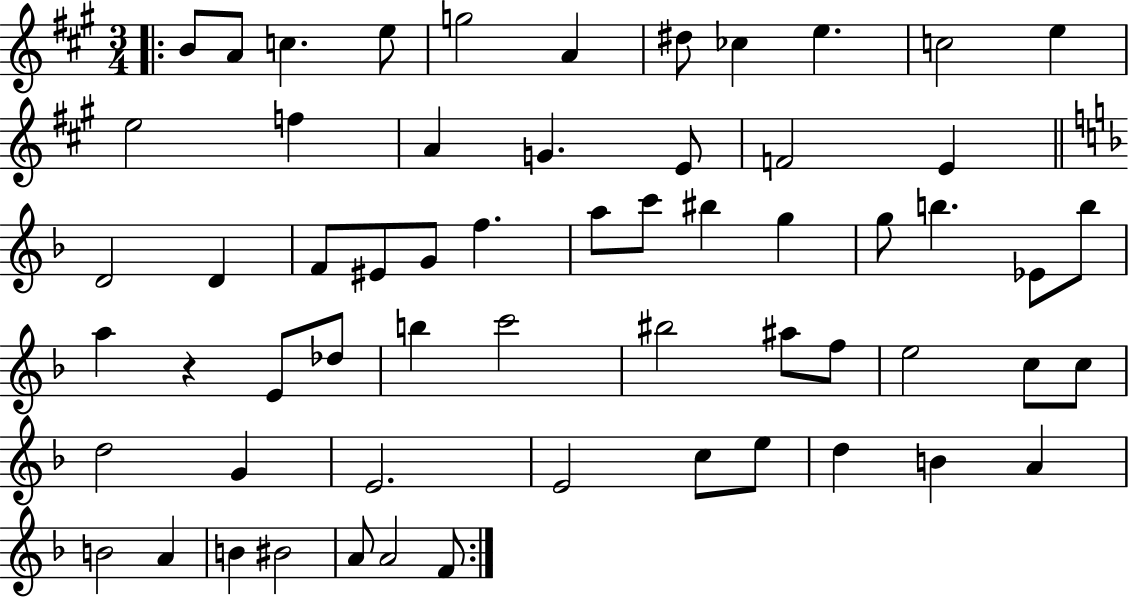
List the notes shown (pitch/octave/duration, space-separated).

B4/e A4/e C5/q. E5/e G5/h A4/q D#5/e Cb5/q E5/q. C5/h E5/q E5/h F5/q A4/q G4/q. E4/e F4/h E4/q D4/h D4/q F4/e E#4/e G4/e F5/q. A5/e C6/e B#5/q G5/q G5/e B5/q. Eb4/e B5/e A5/q R/q E4/e Db5/e B5/q C6/h B#5/h A#5/e F5/e E5/h C5/e C5/e D5/h G4/q E4/h. E4/h C5/e E5/e D5/q B4/q A4/q B4/h A4/q B4/q B#4/h A4/e A4/h F4/e